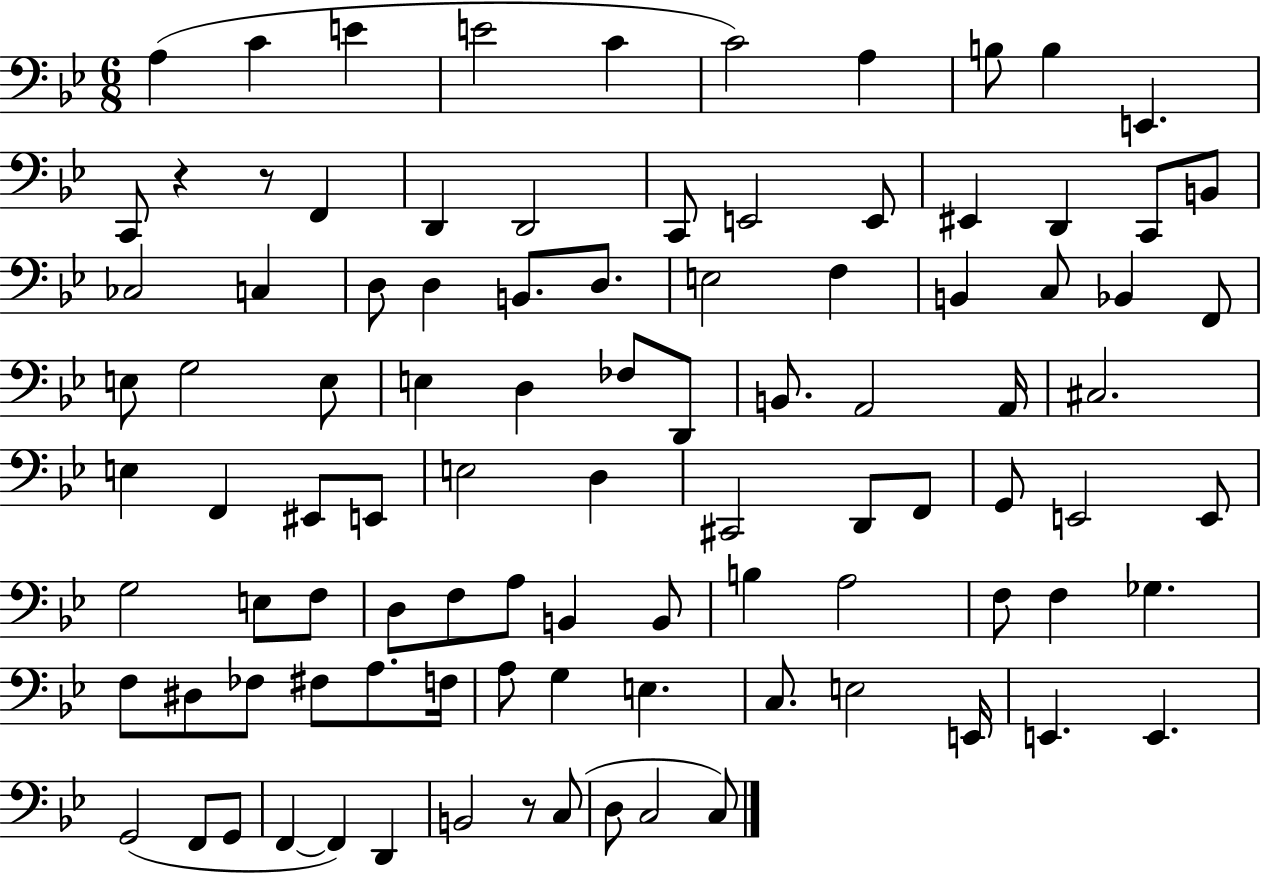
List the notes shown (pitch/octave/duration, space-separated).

A3/q C4/q E4/q E4/h C4/q C4/h A3/q B3/e B3/q E2/q. C2/e R/q R/e F2/q D2/q D2/h C2/e E2/h E2/e E#2/q D2/q C2/e B2/e Cb3/h C3/q D3/e D3/q B2/e. D3/e. E3/h F3/q B2/q C3/e Bb2/q F2/e E3/e G3/h E3/e E3/q D3/q Fb3/e D2/e B2/e. A2/h A2/s C#3/h. E3/q F2/q E#2/e E2/e E3/h D3/q C#2/h D2/e F2/e G2/e E2/h E2/e G3/h E3/e F3/e D3/e F3/e A3/e B2/q B2/e B3/q A3/h F3/e F3/q Gb3/q. F3/e D#3/e Fb3/e F#3/e A3/e. F3/s A3/e G3/q E3/q. C3/e. E3/h E2/s E2/q. E2/q. G2/h F2/e G2/e F2/q F2/q D2/q B2/h R/e C3/e D3/e C3/h C3/e